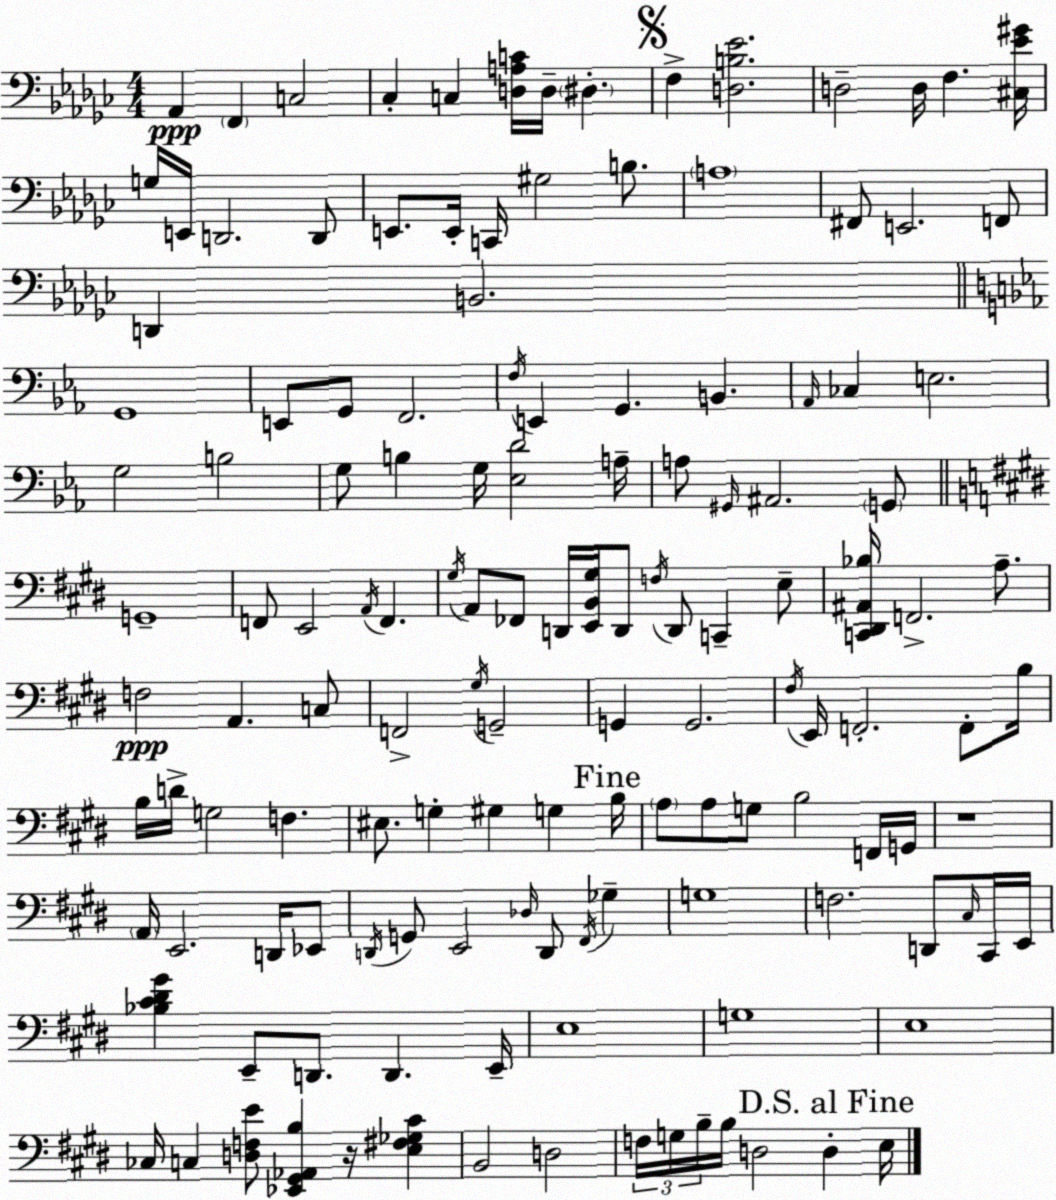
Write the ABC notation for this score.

X:1
T:
M:4/4
L:1/8
K:Ebm clef=bass
!ppp!A,,2 F,,2 =C,4 | .C,2 =C,2 [=D,=A,=C]/2 !tenuto!=D,/2 .^D,3 !segno!| !accent!F,2 [=D,=B,E]6 | !tenuto!=D,4 =D,/2 F,3 [^C,E^G]/2 |
=G,/2 =E,,/2 =D,,6 =D,, | =E,,3/2 .=E,,/2 =C,,/2 ^G,4 =B,3/2 | =A,8 | ^F,, =E,,6 =F,, |
=D,,2 =B,,6 ||
K:Eb clef=bass
G,,8 | =E,, G,, F,,6 | {/F,/2} =E,,2 G,,3 =B,,3 | {A,,/2} _C,2 =E,6 |
G,4 =B,4 | G, =B,2 G,/2 [E,D]4 !tenuto!=A,/2 | =A, {^G,,/2} ^A,,6 =G,, ||
K:E clef=bass
!tenuto!=G,,8 | =F,, E,,4 {/A,,/2} =F,,3 | {/G,/2} A,, _F,, =D,,/2 [E,,B,,G,]/2 =D,, {/=F,/2} =D,, !tenuto!=C,,2 !tenuto!E, | [=C,,D,,^A,,_B,]/2 !accent!=F,,6 !tenuto!=A,3/2 |
!ppp!=F,4 A,,3 =C, | !accent!=F,,4 {/G,/2} !tenuto!=G,,4 | =G,,2 =G,,6 | {/F,/2} E,,/2 .=F,,6 .=F,, B,/2 |
B,/2 !accent!=D/2 =G,4 =F,3 | ^E,3/2 .=G,2 ^G,2 =G,2 B,/2 "^Fine"| A, A, =G, B,4 =F,,/2 =G,,/2 | z8 |
A,,/2 E,,6 =D,,/2 _E,, | {/=D,,/2} =G,, E,,4 {_D,/2} =D,, {/F,,/2} !tenuto!_G,2 | =G,8 | =F,6 =D,, {C,/2} C,,/2 E,,/2 |
[_B,CDG]2 !tenuto!E,, =D,,3/2 =D,,3 !tenuto!E,,/2 | E,8 | =G,8 | E,8 |
_C,/2 =C,2 [=D,=F,E] [_E,,G,,_A,,B,]2 z/2 [=E,^F,_G,^C]2 | B,,4 =D,4 | (3=F,/2 =G,/2 !tenuto!B,/2 B,/2 =D,4 .=D,2 E,/2 "^D.S. al Fine"|]